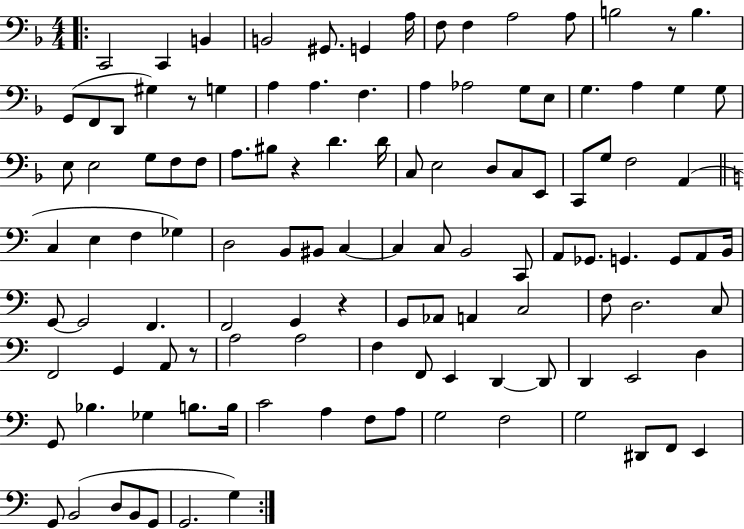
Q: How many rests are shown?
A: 5